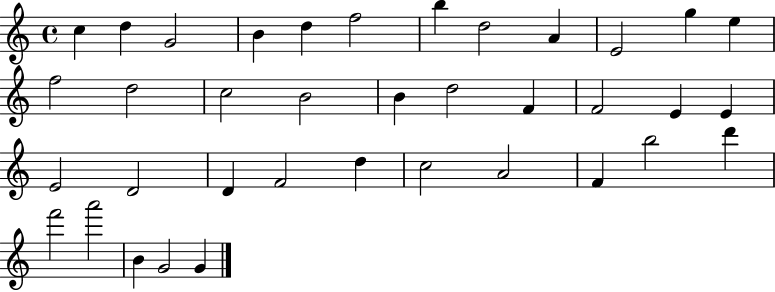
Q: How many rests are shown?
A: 0